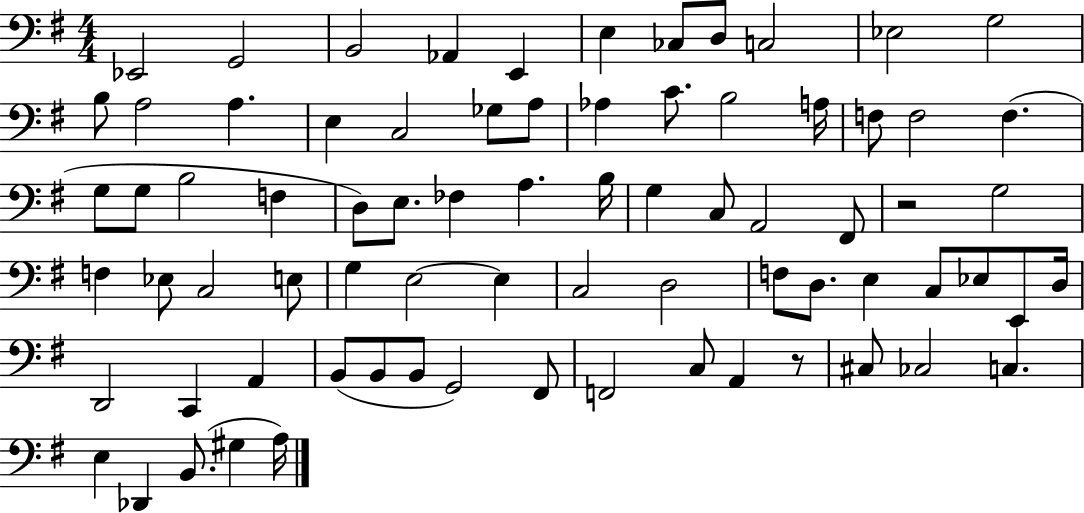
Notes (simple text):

Eb2/h G2/h B2/h Ab2/q E2/q E3/q Cb3/e D3/e C3/h Eb3/h G3/h B3/e A3/h A3/q. E3/q C3/h Gb3/e A3/e Ab3/q C4/e. B3/h A3/s F3/e F3/h F3/q. G3/e G3/e B3/h F3/q D3/e E3/e. Fb3/q A3/q. B3/s G3/q C3/e A2/h F#2/e R/h G3/h F3/q Eb3/e C3/h E3/e G3/q E3/h E3/q C3/h D3/h F3/e D3/e. E3/q C3/e Eb3/e E2/e D3/s D2/h C2/q A2/q B2/e B2/e B2/e G2/h F#2/e F2/h C3/e A2/q R/e C#3/e Cb3/h C3/q. E3/q Db2/q B2/e. G#3/q A3/s